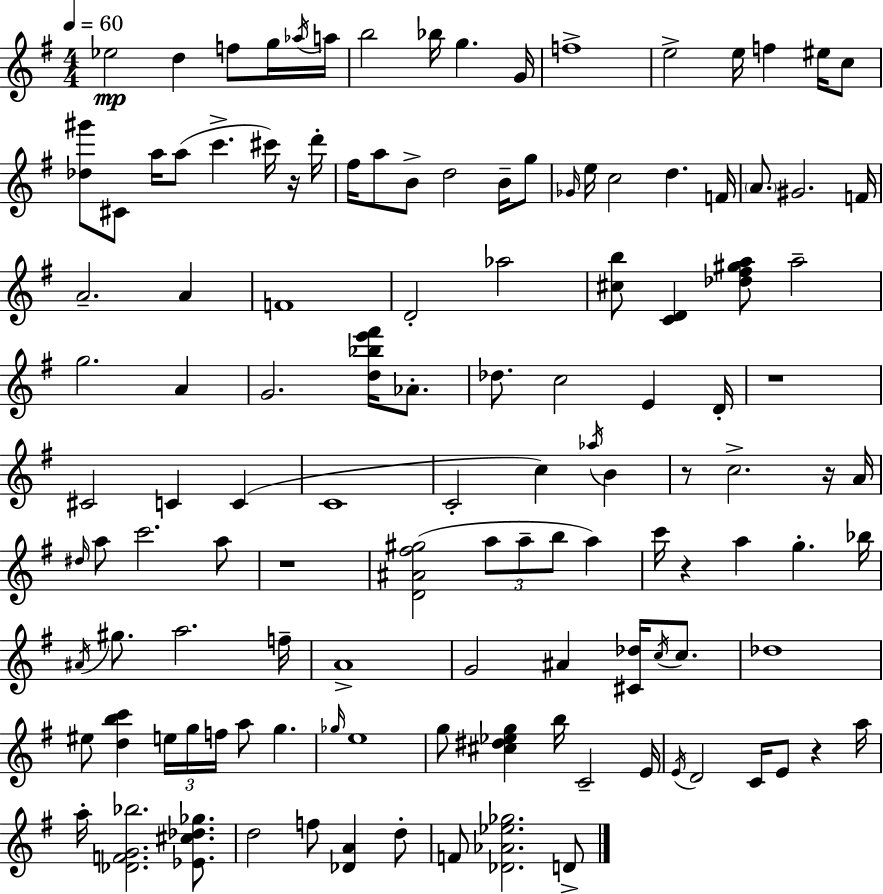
Eb5/h D5/q F5/e G5/s {Ab5/s} A5/s B5/h Bb5/s G5/q. G4/s F5/w E5/h E5/s F5/q E#5/s C5/e [Db5,G#6]/e C#4/e A5/s A5/e C6/q. C#6/s R/s D6/s F#5/s A5/e B4/e D5/h B4/s G5/e {Gb4/s} E5/s C5/h D5/q. F4/s A4/e. G#4/h. F4/s A4/h. A4/q F4/w D4/h Ab5/h [C#5,B5]/e [C4,D4]/q [Db5,F#5,G#5,A5]/e A5/h G5/h. A4/q G4/h. [D5,Bb5,E6,F#6]/s Ab4/e. Db5/e. C5/h E4/q D4/s R/w C#4/h C4/q C4/q C4/w C4/h C5/q {Ab5/s} B4/q R/e C5/h. R/s A4/s {D#5/s} A5/e C6/h. A5/e R/w [D4,A#4,F#5,G#5]/h 3(A5/e A5/e B5/e) A5/q C6/s R/q A5/q G5/q. Bb5/s {A#4/s} G#5/e. A5/h. F5/s A4/w G4/h A#4/q [C#4,Db5]/s {C5/s} C5/e. Db5/w E#5/e [D5,B5,C6]/q 3(E5/s G5/s F5/s) A5/e G5/q. {Gb5/s} E5/w G5/e [C#5,D#5,Eb5,G5]/q B5/s C4/h E4/s {E4/s} D4/h C4/s E4/e R/q A5/s A5/s [Db4,F4,G4,Bb5]/h. [Eb4,C#5,Db5,Gb5]/e. D5/h F5/e [Db4,A4]/q D5/e F4/e [Db4,Ab4,Eb5,Gb5]/h. D4/e